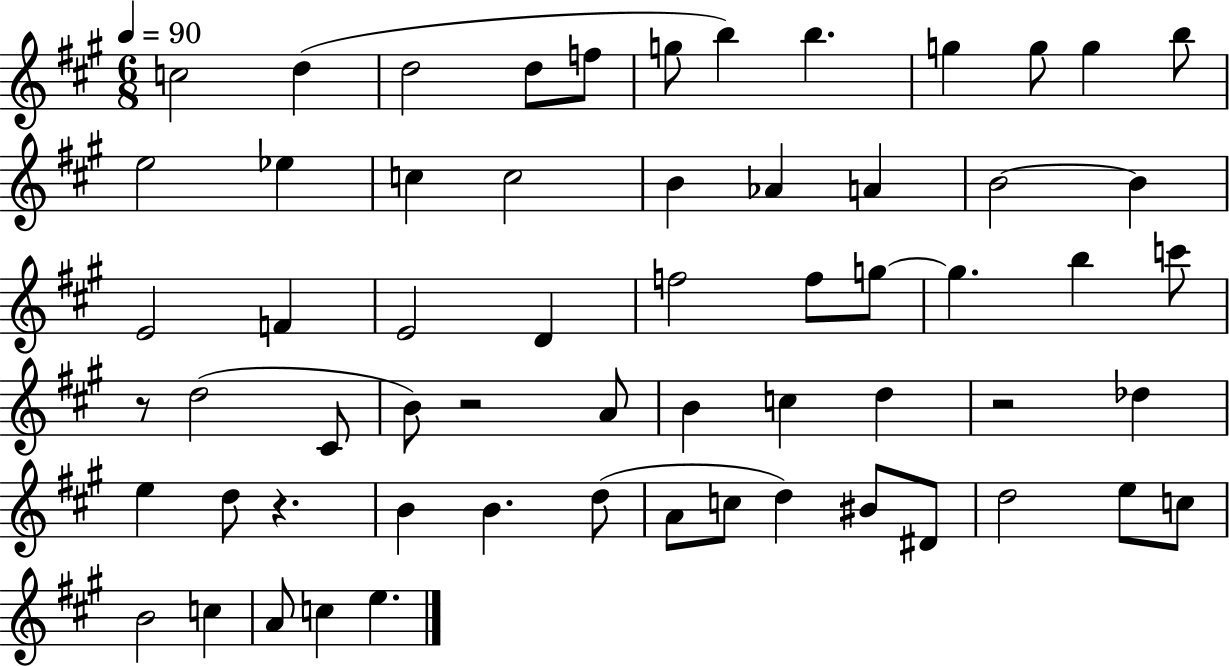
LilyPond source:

{
  \clef treble
  \numericTimeSignature
  \time 6/8
  \key a \major
  \tempo 4 = 90
  c''2 d''4( | d''2 d''8 f''8 | g''8 b''4) b''4. | g''4 g''8 g''4 b''8 | \break e''2 ees''4 | c''4 c''2 | b'4 aes'4 a'4 | b'2~ b'4 | \break e'2 f'4 | e'2 d'4 | f''2 f''8 g''8~ | g''4. b''4 c'''8 | \break r8 d''2( cis'8 | b'8) r2 a'8 | b'4 c''4 d''4 | r2 des''4 | \break e''4 d''8 r4. | b'4 b'4. d''8( | a'8 c''8 d''4) bis'8 dis'8 | d''2 e''8 c''8 | \break b'2 c''4 | a'8 c''4 e''4. | \bar "|."
}